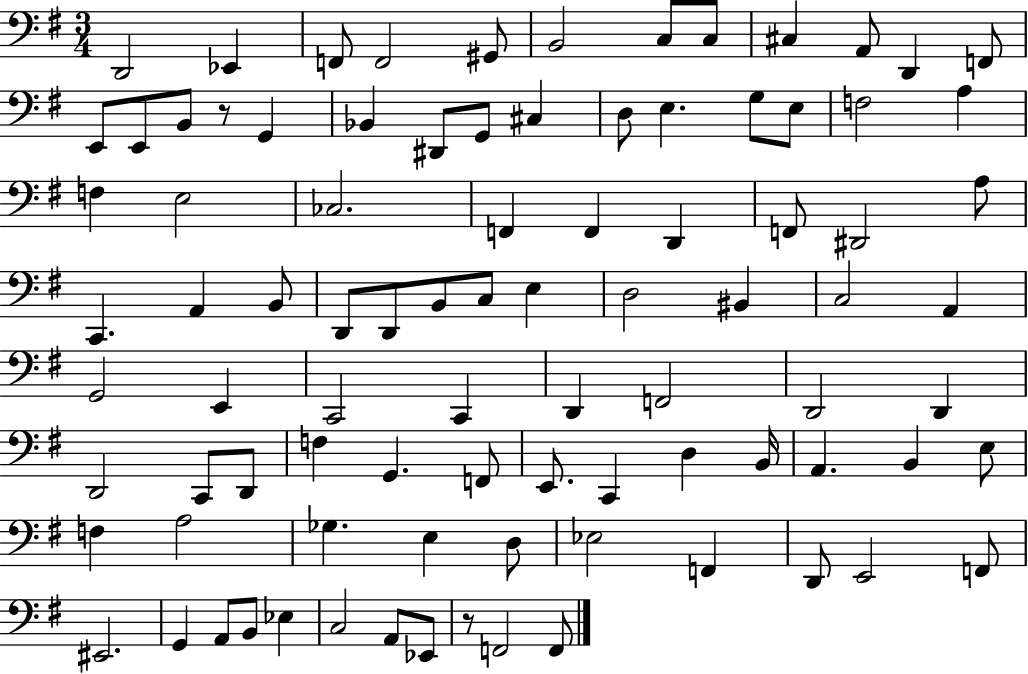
{
  \clef bass
  \numericTimeSignature
  \time 3/4
  \key g \major
  d,2 ees,4 | f,8 f,2 gis,8 | b,2 c8 c8 | cis4 a,8 d,4 f,8 | \break e,8 e,8 b,8 r8 g,4 | bes,4 dis,8 g,8 cis4 | d8 e4. g8 e8 | f2 a4 | \break f4 e2 | ces2. | f,4 f,4 d,4 | f,8 dis,2 a8 | \break c,4. a,4 b,8 | d,8 d,8 b,8 c8 e4 | d2 bis,4 | c2 a,4 | \break g,2 e,4 | c,2 c,4 | d,4 f,2 | d,2 d,4 | \break d,2 c,8 d,8 | f4 g,4. f,8 | e,8. c,4 d4 b,16 | a,4. b,4 e8 | \break f4 a2 | ges4. e4 d8 | ees2 f,4 | d,8 e,2 f,8 | \break eis,2. | g,4 a,8 b,8 ees4 | c2 a,8 ees,8 | r8 f,2 f,8 | \break \bar "|."
}